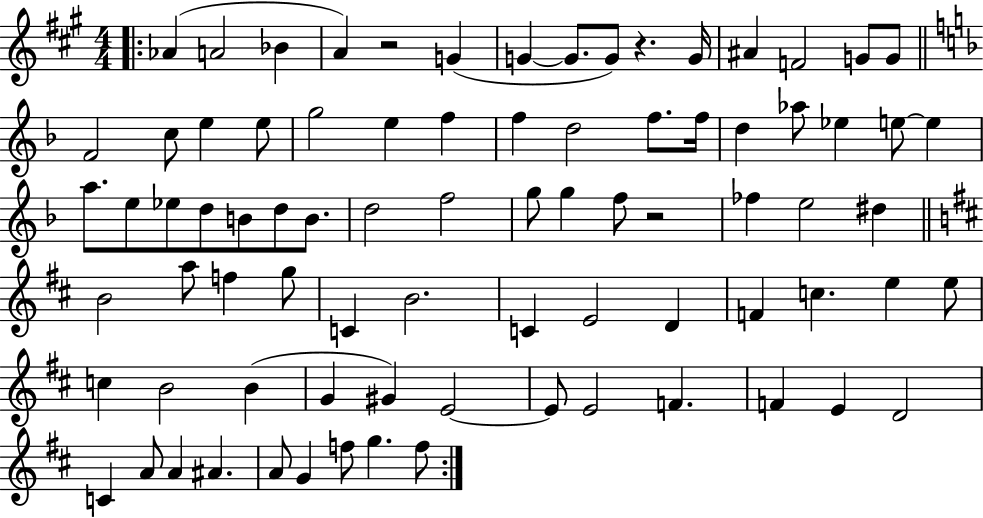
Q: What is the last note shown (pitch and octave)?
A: F5